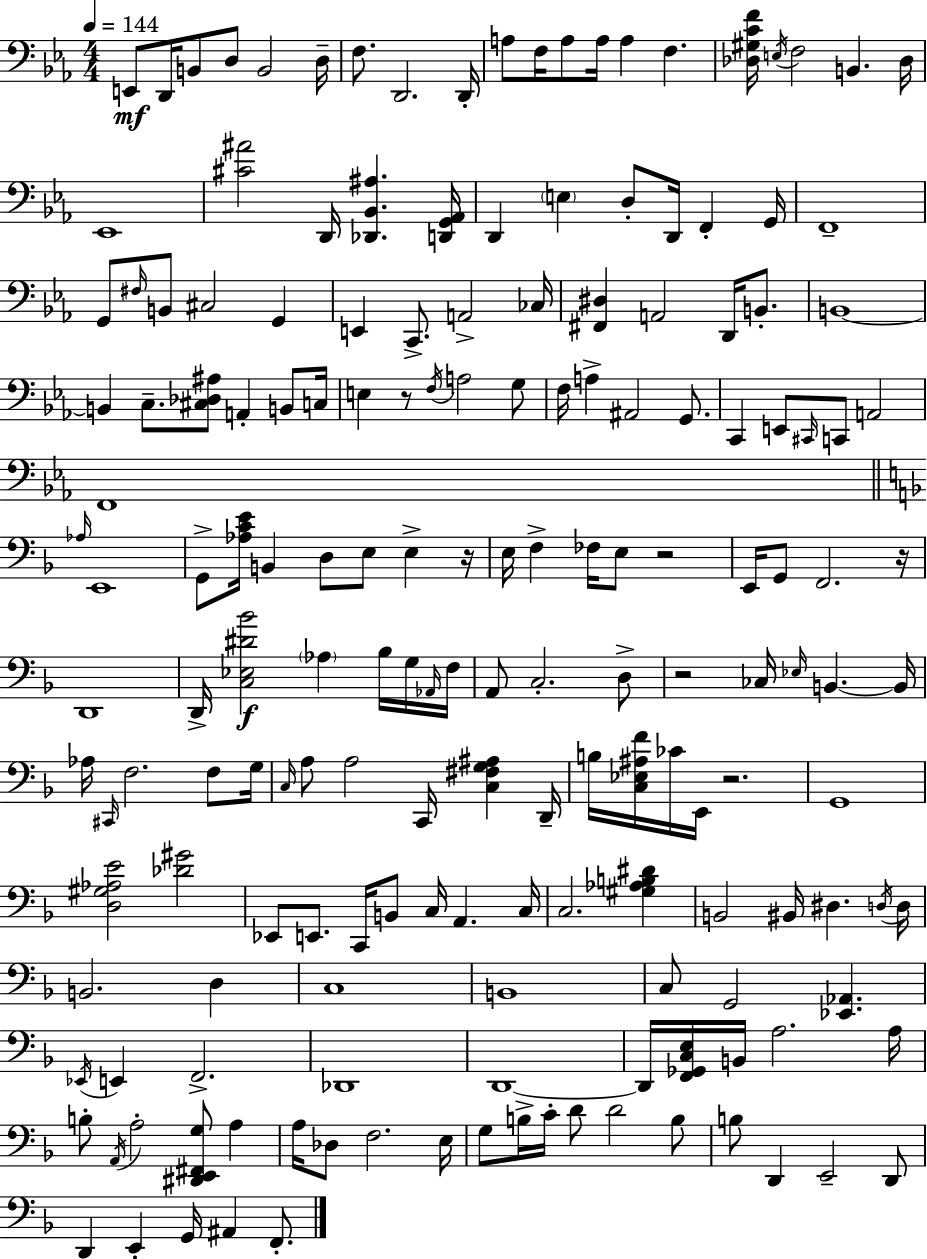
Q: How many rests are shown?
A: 6